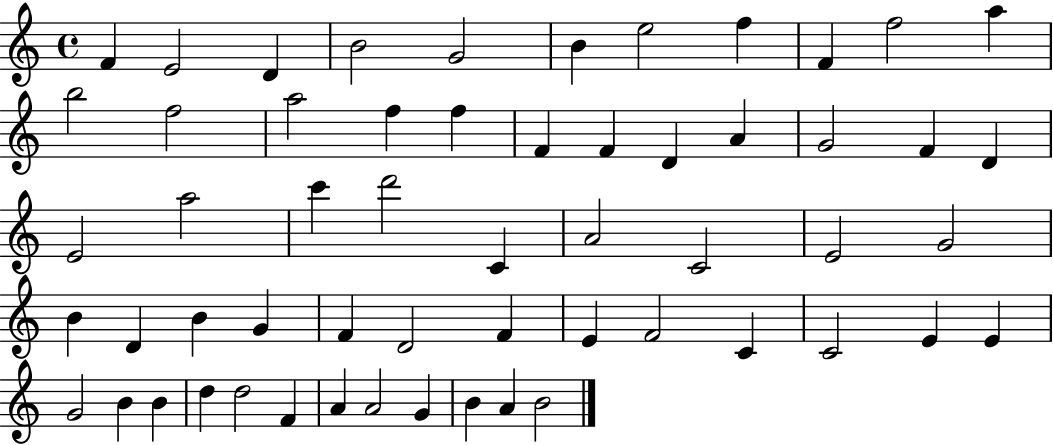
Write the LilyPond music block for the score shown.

{
  \clef treble
  \time 4/4
  \defaultTimeSignature
  \key c \major
  f'4 e'2 d'4 | b'2 g'2 | b'4 e''2 f''4 | f'4 f''2 a''4 | \break b''2 f''2 | a''2 f''4 f''4 | f'4 f'4 d'4 a'4 | g'2 f'4 d'4 | \break e'2 a''2 | c'''4 d'''2 c'4 | a'2 c'2 | e'2 g'2 | \break b'4 d'4 b'4 g'4 | f'4 d'2 f'4 | e'4 f'2 c'4 | c'2 e'4 e'4 | \break g'2 b'4 b'4 | d''4 d''2 f'4 | a'4 a'2 g'4 | b'4 a'4 b'2 | \break \bar "|."
}